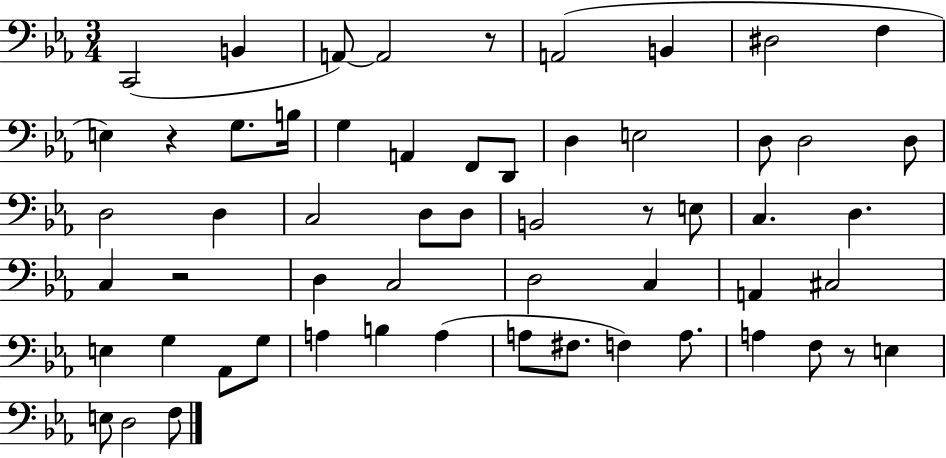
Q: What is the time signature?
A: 3/4